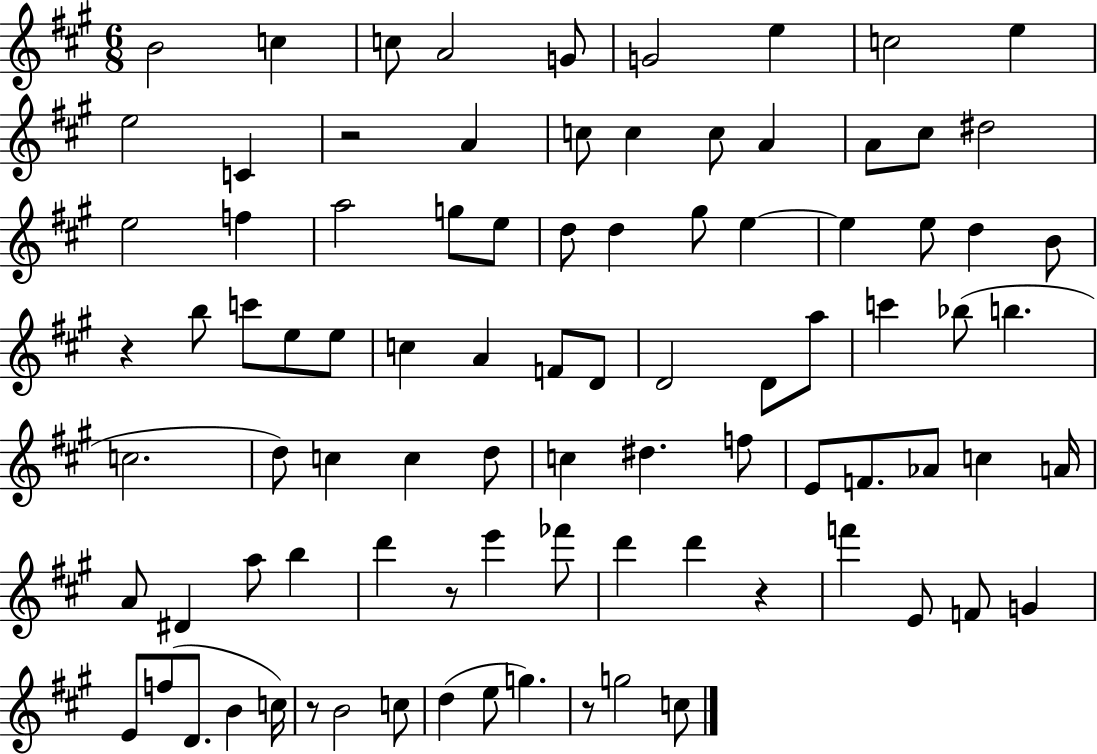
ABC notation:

X:1
T:
M:6/8
L:1/8
K:A
B4 =c2 | =c A4 =G | =G4 e2 | =c4 e2 |
e4 =C2 | z4 A2 | =c =c2 =c A2 | A c ^d4 |
e4 =f2 | a4 =g e | d d2 g e2- | e2 e d2 B |
z2 b =c' e e | =c2 A2 =F D | D4 D a | =c'2 (_b =b3 |
=c6 | d) =c2 =c2 d | =c2 ^d3 =f | E =F3/2 _A =c2 =A/2 |
A ^D2 a b2 | d'2 z e'2 _f' | d'2 d'2 z2 | =f'2 E =F =G2 |
E (=f D3/2 B2 =c/2) | z B4 =c | (d2 e =g3) | z =g4 =c |]